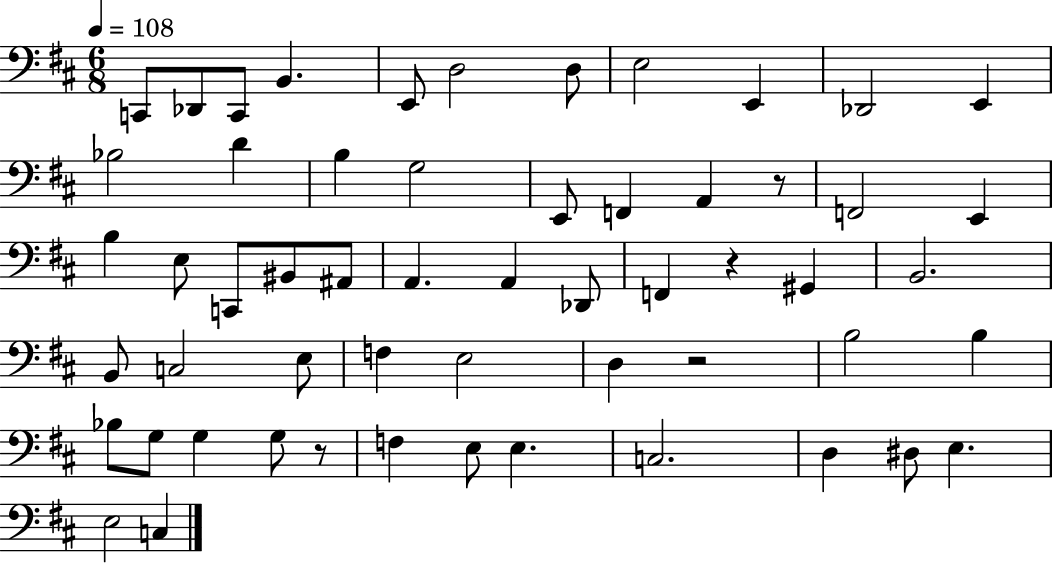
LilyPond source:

{
  \clef bass
  \numericTimeSignature
  \time 6/8
  \key d \major
  \tempo 4 = 108
  c,8 des,8 c,8 b,4. | e,8 d2 d8 | e2 e,4 | des,2 e,4 | \break bes2 d'4 | b4 g2 | e,8 f,4 a,4 r8 | f,2 e,4 | \break b4 e8 c,8 bis,8 ais,8 | a,4. a,4 des,8 | f,4 r4 gis,4 | b,2. | \break b,8 c2 e8 | f4 e2 | d4 r2 | b2 b4 | \break bes8 g8 g4 g8 r8 | f4 e8 e4. | c2. | d4 dis8 e4. | \break e2 c4 | \bar "|."
}